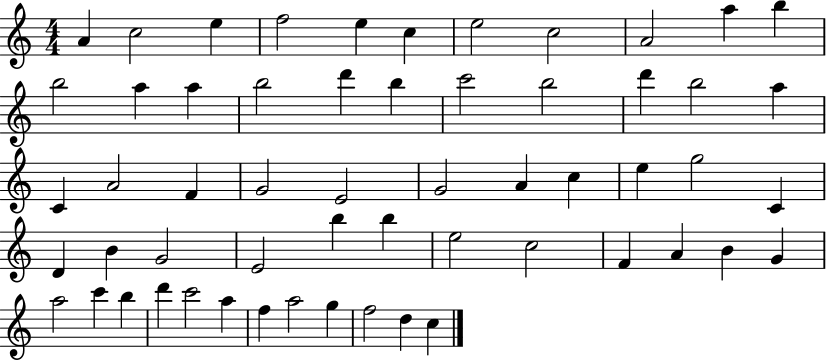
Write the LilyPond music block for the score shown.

{
  \clef treble
  \numericTimeSignature
  \time 4/4
  \key c \major
  a'4 c''2 e''4 | f''2 e''4 c''4 | e''2 c''2 | a'2 a''4 b''4 | \break b''2 a''4 a''4 | b''2 d'''4 b''4 | c'''2 b''2 | d'''4 b''2 a''4 | \break c'4 a'2 f'4 | g'2 e'2 | g'2 a'4 c''4 | e''4 g''2 c'4 | \break d'4 b'4 g'2 | e'2 b''4 b''4 | e''2 c''2 | f'4 a'4 b'4 g'4 | \break a''2 c'''4 b''4 | d'''4 c'''2 a''4 | f''4 a''2 g''4 | f''2 d''4 c''4 | \break \bar "|."
}